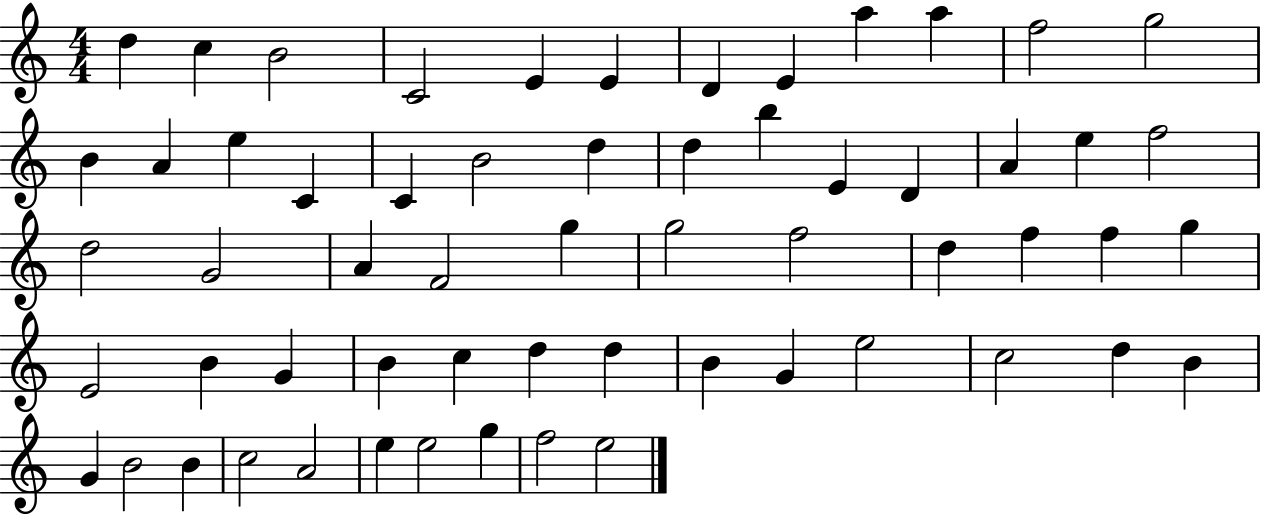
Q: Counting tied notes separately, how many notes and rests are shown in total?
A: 60